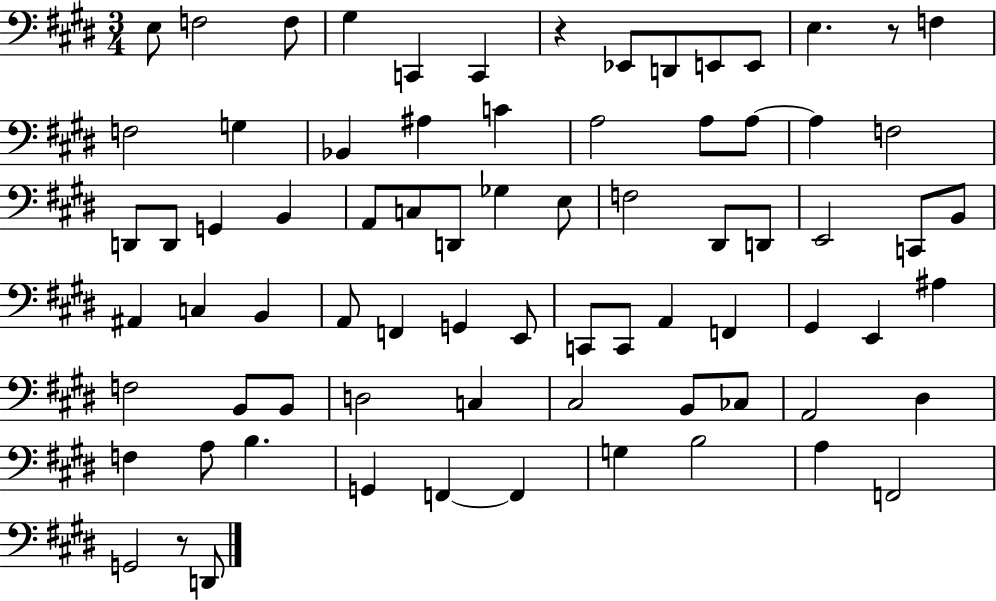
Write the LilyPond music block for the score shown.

{
  \clef bass
  \numericTimeSignature
  \time 3/4
  \key e \major
  e8 f2 f8 | gis4 c,4 c,4 | r4 ees,8 d,8 e,8 e,8 | e4. r8 f4 | \break f2 g4 | bes,4 ais4 c'4 | a2 a8 a8~ | a4 f2 | \break d,8 d,8 g,4 b,4 | a,8 c8 d,8 ges4 e8 | f2 dis,8 d,8 | e,2 c,8 b,8 | \break ais,4 c4 b,4 | a,8 f,4 g,4 e,8 | c,8 c,8 a,4 f,4 | gis,4 e,4 ais4 | \break f2 b,8 b,8 | d2 c4 | cis2 b,8 ces8 | a,2 dis4 | \break f4 a8 b4. | g,4 f,4~ f,4 | g4 b2 | a4 f,2 | \break g,2 r8 d,8 | \bar "|."
}